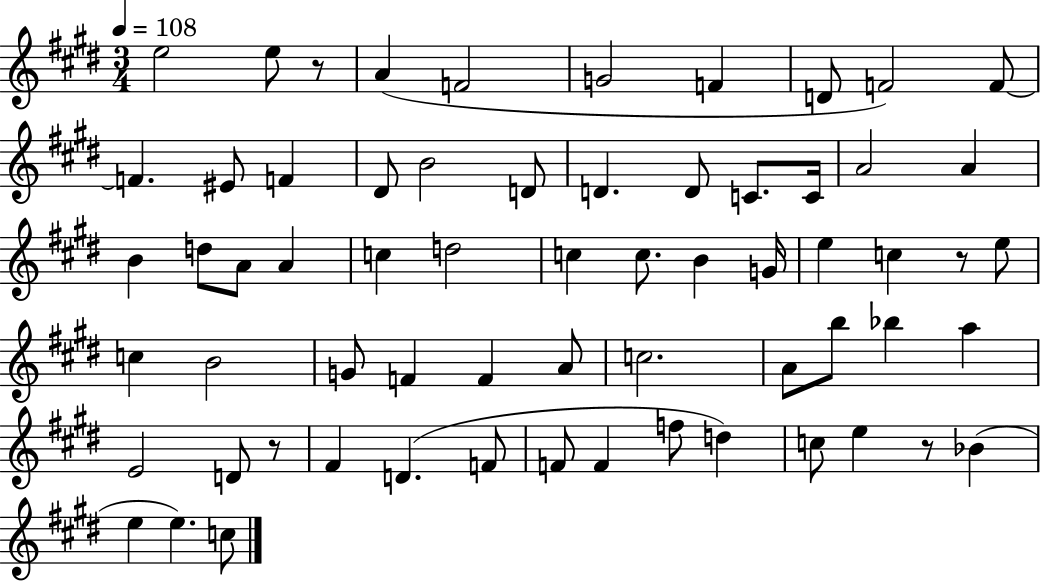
E5/h E5/e R/e A4/q F4/h G4/h F4/q D4/e F4/h F4/e F4/q. E#4/e F4/q D#4/e B4/h D4/e D4/q. D4/e C4/e. C4/s A4/h A4/q B4/q D5/e A4/e A4/q C5/q D5/h C5/q C5/e. B4/q G4/s E5/q C5/q R/e E5/e C5/q B4/h G4/e F4/q F4/q A4/e C5/h. A4/e B5/e Bb5/q A5/q E4/h D4/e R/e F#4/q D4/q. F4/e F4/e F4/q F5/e D5/q C5/e E5/q R/e Bb4/q E5/q E5/q. C5/e